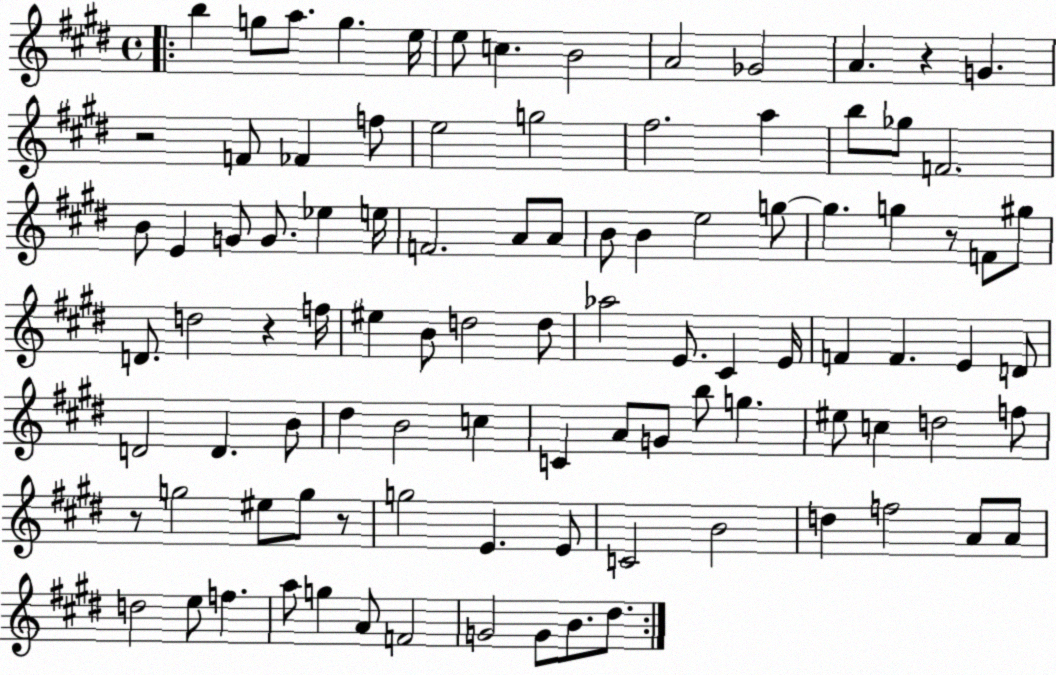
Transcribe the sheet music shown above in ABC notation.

X:1
T:
M:C
L:1/8
K:E
|: b2 =g a3/2 =g3 e/2 | e =c3 B4 | A4 _G4 | A3 z2 =G3 |
z4 =F _F2 =f | e4 =g4 | f6 a2 | b _g =F6 |
B E2 =G =G3/2 _e2 =e/2 | =F6 A A | B B2 e4 =g- | =g3 =g2 z =F ^g |
=D3/2 =d4 z2 =f/2 | ^e2 B =d4 =d | _a4 E3/2 C2 E/2 | =F2 =F3 E2 =D |
=D4 =D3 B | d2 B4 =c2 | =C2 A =G b =g3 | ^e =c2 =d4 =f |
z =g4 ^e =g z | =g4 E3 E | =C4 B4 | =d2 =f4 A A |
=d4 e =f3 | a =g2 A =F4 | =G4 =G B3/2 d3/2 :|